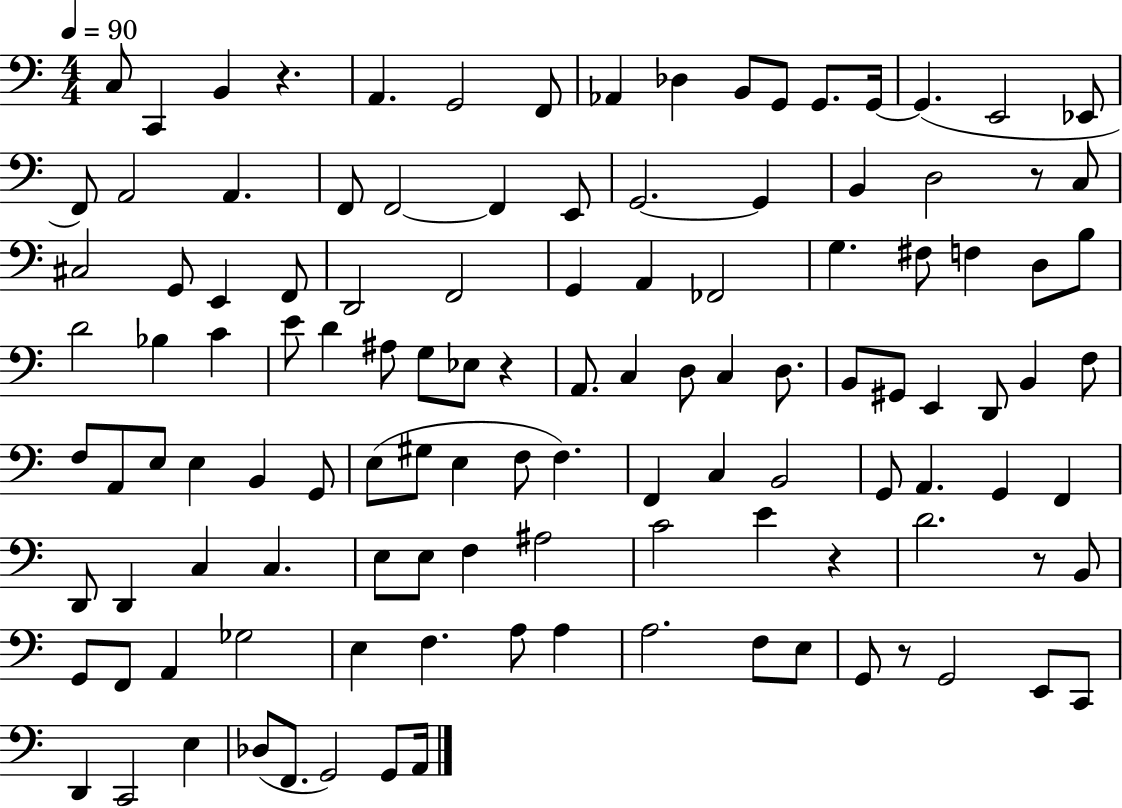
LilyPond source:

{
  \clef bass
  \numericTimeSignature
  \time 4/4
  \key c \major
  \tempo 4 = 90
  c8 c,4 b,4 r4. | a,4. g,2 f,8 | aes,4 des4 b,8 g,8 g,8. g,16~ | g,4.( e,2 ees,8 | \break f,8) a,2 a,4. | f,8 f,2~ f,4 e,8 | g,2.~ g,4 | b,4 d2 r8 c8 | \break cis2 g,8 e,4 f,8 | d,2 f,2 | g,4 a,4 fes,2 | g4. fis8 f4 d8 b8 | \break d'2 bes4 c'4 | e'8 d'4 ais8 g8 ees8 r4 | a,8. c4 d8 c4 d8. | b,8 gis,8 e,4 d,8 b,4 f8 | \break f8 a,8 e8 e4 b,4 g,8 | e8( gis8 e4 f8 f4.) | f,4 c4 b,2 | g,8 a,4. g,4 f,4 | \break d,8 d,4 c4 c4. | e8 e8 f4 ais2 | c'2 e'4 r4 | d'2. r8 b,8 | \break g,8 f,8 a,4 ges2 | e4 f4. a8 a4 | a2. f8 e8 | g,8 r8 g,2 e,8 c,8 | \break d,4 c,2 e4 | des8( f,8. g,2) g,8 a,16 | \bar "|."
}